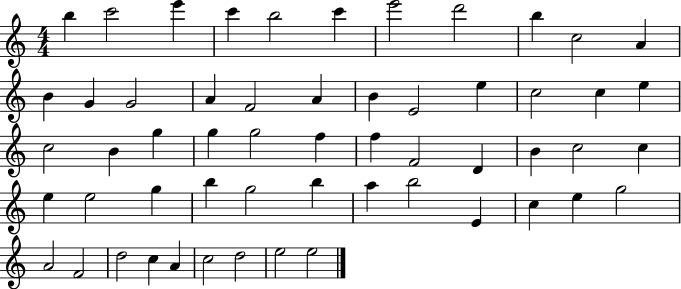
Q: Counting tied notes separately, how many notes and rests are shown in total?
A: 56